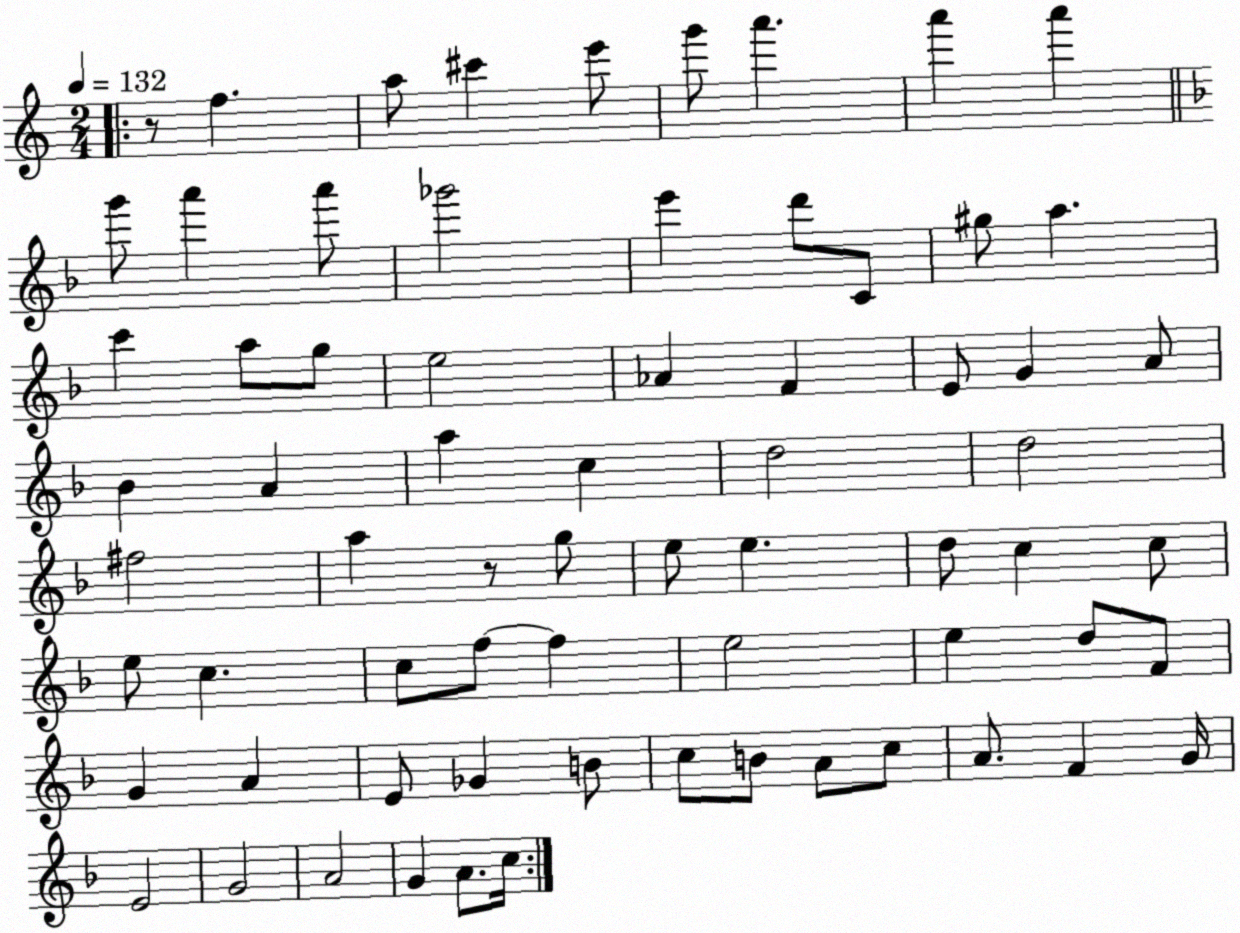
X:1
T:
M:2/4
L:1/8
Q:1/4=132
K:C
|: z f3 | a ^c'2 e' | g' a'3 | a'2 a'2 ||
K:F
g' a'2 a' | _g'4 | e'2 d' C | ^g a3 |
c'2 a g | e4 | _A2 F2 | E G2 A |
B2 A2 | a2 c2 | d4 | d4 |
^f4 | a2 z g | e e3 | d c2 c |
e c3 | c f- f2 | e4 | e2 d F |
G2 A2 | E _G2 =B | c =B A c | A3/2 F2 G/2 |
E4 | G4 | A4 | G2 A3/2 c/2 :|